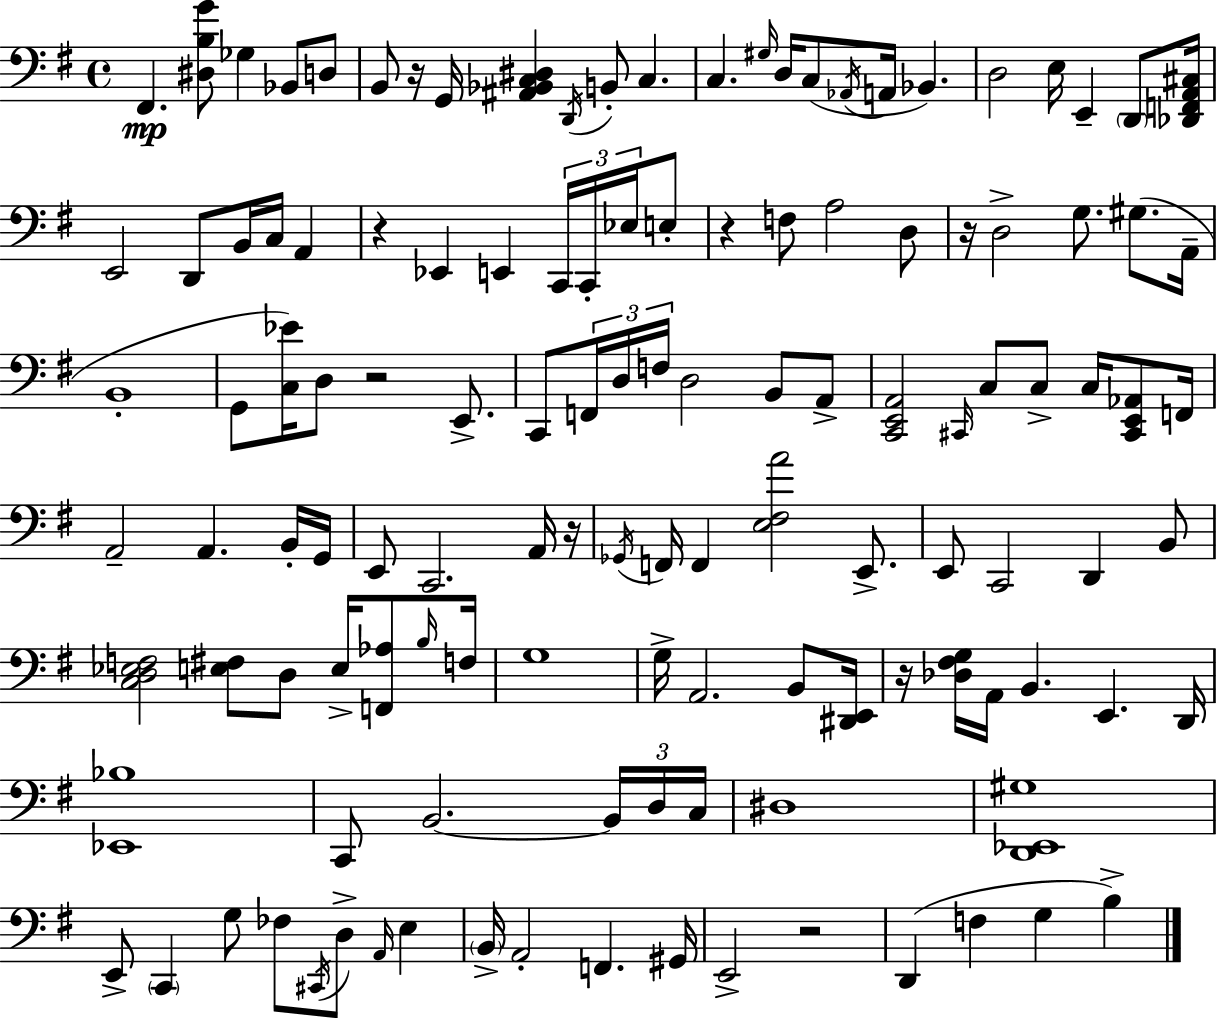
X:1
T:
M:C
L:1/8
K:G clef=bass
!mp!F,,3 [^D,B,G] _G,2 _B,, =D, | B,, z/2 G,,/2 [^A,,_B,,C,^D,]2 {/=D,,/2} .=B,, C,3 | C,3 {^G,/2} D,/2 (C, {/_A,,/2} =A,,/2 _B,,3) | D,4 E,/2 !tenuto!E,,2 D,, [_D,,=F,,A,,^C,]/2 |
E,,4 D,, B,,/2 C,/2 A,,2 | z2 _E,,2 =E,,2 (3C,,/2 .C,,/2 _E,/2 .=E, | z2 =F, A,4 D, | z/2 !accent!D,4 G,3/2 (^G,3/2 !tenuto!A,,/2 |
.B,,8 | G,, [C,_E]/2) D, z4 !accent!=E,,3/2 | C,, (3=F,,/2 D,/2 =F,/2 D,4 B,, !accent!A,, | [C,,E,,A,,]4 {^C,,/2} =C, !accent!=C, =C,/2 [^C,,E,,_A,,] =F,,/2 |
!tenuto!A,,4 A,,3 .B,,/2 G,,/2 | E,, C,,6 A,,/2 z/2 | {/_G,,/2} =F,,/2 =F,,2 [E,^F,A]4 !accent!E,,3/2 | E,, C,,4 D,,2 B,, |
[C,D,_E,=F,]4 [=E,^F,] D, !accent!=E,/2 [=F,,_A,] {B,/2} =F,/2 | G,8 | !accent!G,/2 A,,6 B,, [^D,,E,,]/2 | z/2 [_D,F,G,]/2 A,,/2 B,,3 E,,3 =D,,/2 |
[_E,,_B,]8 | C,, B,,6- (3B,,/2 D,/2 C,/2 | ^D,8 | [D,,_E,,^G,]8 |
!accent!E,, C,,2 G, _F, {/^C,,/2} !accent!D, {A,,/2} E,2 | !accent!B,,/2 .A,,4 =F,,3 ^G,,/2 | !accent!E,,4 z4 | (D,,2 =F,2 G,2 !accent!B,2) |]